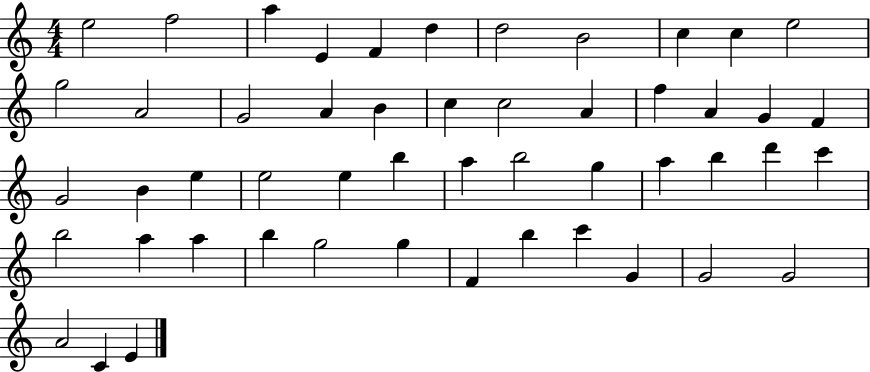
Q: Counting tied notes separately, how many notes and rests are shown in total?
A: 51